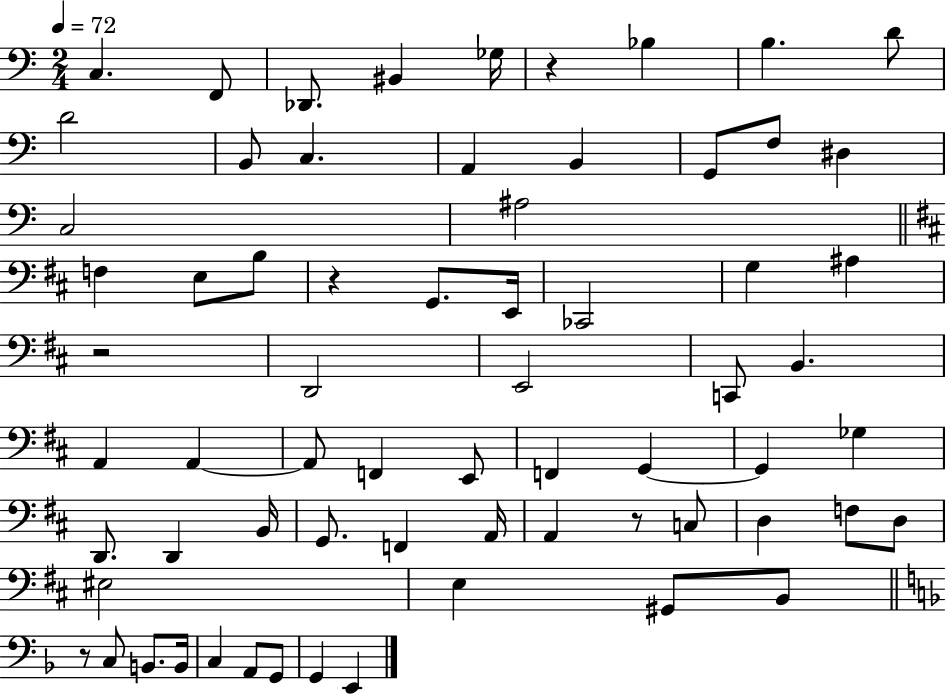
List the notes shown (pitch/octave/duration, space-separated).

C3/q. F2/e Db2/e. B#2/q Gb3/s R/q Bb3/q B3/q. D4/e D4/h B2/e C3/q. A2/q B2/q G2/e F3/e D#3/q C3/h A#3/h F3/q E3/e B3/e R/q G2/e. E2/s Cb2/h G3/q A#3/q R/h D2/h E2/h C2/e B2/q. A2/q A2/q A2/e F2/q E2/e F2/q G2/q G2/q Gb3/q D2/e. D2/q B2/s G2/e. F2/q A2/s A2/q R/e C3/e D3/q F3/e D3/e E#3/h E3/q G#2/e B2/e R/e C3/e B2/e. B2/s C3/q A2/e G2/e G2/q E2/q